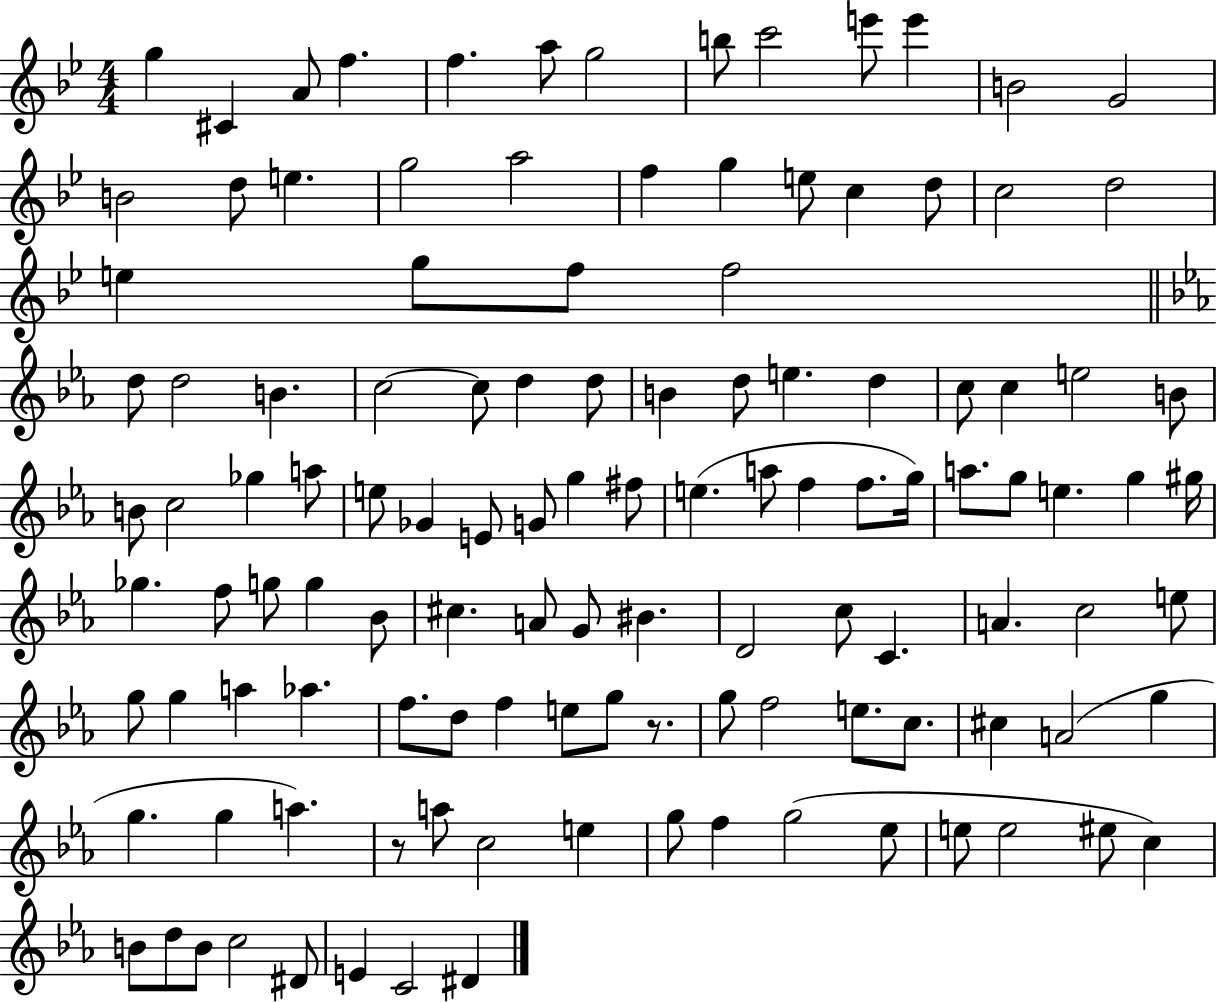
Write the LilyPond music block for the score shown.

{
  \clef treble
  \numericTimeSignature
  \time 4/4
  \key bes \major
  g''4 cis'4 a'8 f''4. | f''4. a''8 g''2 | b''8 c'''2 e'''8 e'''4 | b'2 g'2 | \break b'2 d''8 e''4. | g''2 a''2 | f''4 g''4 e''8 c''4 d''8 | c''2 d''2 | \break e''4 g''8 f''8 f''2 | \bar "||" \break \key ees \major d''8 d''2 b'4. | c''2~ c''8 d''4 d''8 | b'4 d''8 e''4. d''4 | c''8 c''4 e''2 b'8 | \break b'8 c''2 ges''4 a''8 | e''8 ges'4 e'8 g'8 g''4 fis''8 | e''4.( a''8 f''4 f''8. g''16) | a''8. g''8 e''4. g''4 gis''16 | \break ges''4. f''8 g''8 g''4 bes'8 | cis''4. a'8 g'8 bis'4. | d'2 c''8 c'4. | a'4. c''2 e''8 | \break g''8 g''4 a''4 aes''4. | f''8. d''8 f''4 e''8 g''8 r8. | g''8 f''2 e''8. c''8. | cis''4 a'2( g''4 | \break g''4. g''4 a''4.) | r8 a''8 c''2 e''4 | g''8 f''4 g''2( ees''8 | e''8 e''2 eis''8 c''4) | \break b'8 d''8 b'8 c''2 dis'8 | e'4 c'2 dis'4 | \bar "|."
}